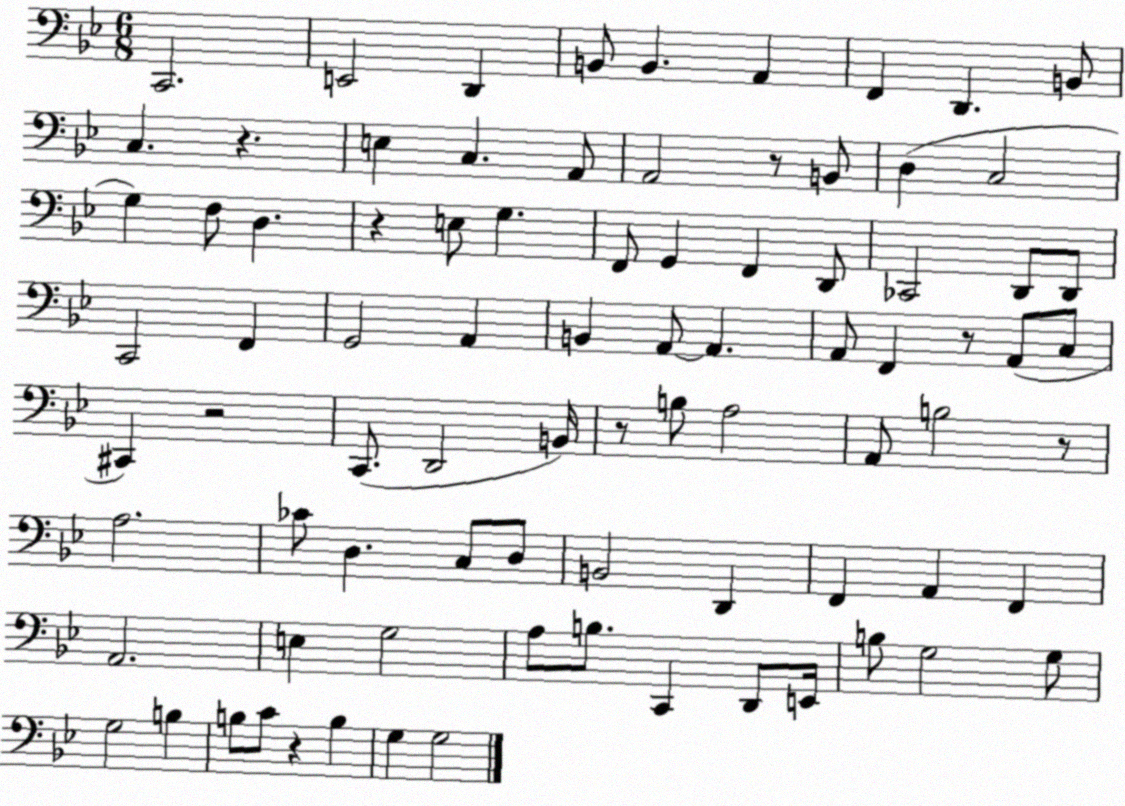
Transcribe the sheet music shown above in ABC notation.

X:1
T:
M:6/8
L:1/8
K:Bb clef=bass
C,,6 | =E,,4 D,,2 | =B,, =B,,3 A,,2 | F,,2 D,,3 =B,, |
C,3 z3 | =E,2 C,3 A,, | A,,4 z =B,, | (D,2 C,4 |
G,2) F, D,3 | z2 =E, G,3 | F,, G,,2 F,,2 D,, | _C,,4 D,, D,, |
C,,4 F,,2 | G,,4 A,,2 | =B,,2 A,,- A,,3 | A,, F,,2 z (A,, C, |
^C,,2) z4 | (C,,3/2 D,,4 =B,,/2) | z =B, A,4 | A,, =B,4 z |
A,6 | _C D,3 =C, D, | =B,,4 D,,2 | F,,2 A,,2 F,,2 |
A,,6 | =E,2 G,4 | A, =B,3/2 C,,2 D,, =E,,/2 | =B, G,4 G, |
G,4 =B,2 | =B, C z2 =B,2 | G,2 G,4 |]